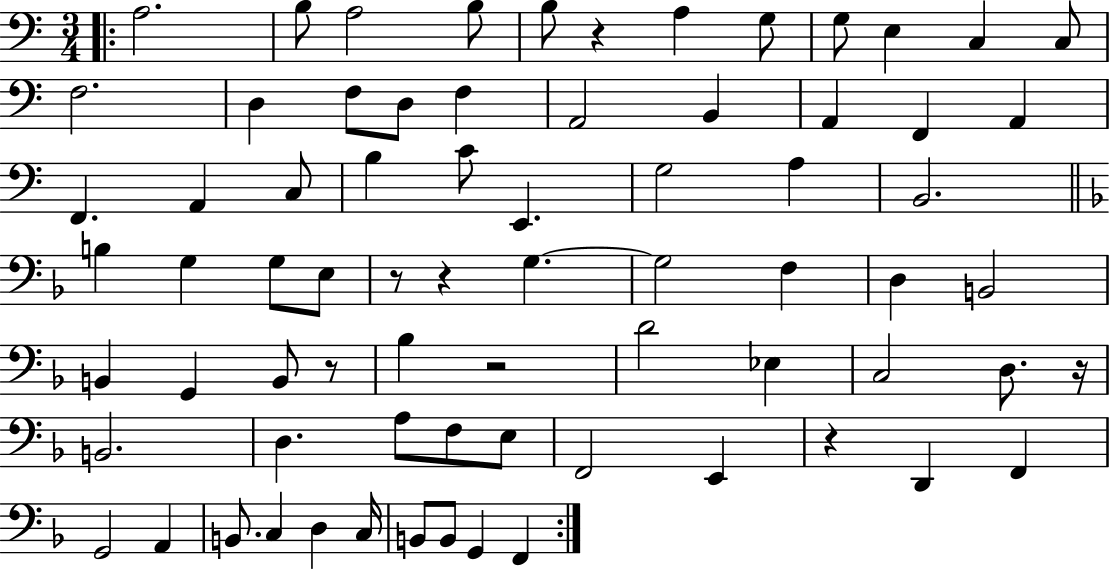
A3/h. B3/e A3/h B3/e B3/e R/q A3/q G3/e G3/e E3/q C3/q C3/e F3/h. D3/q F3/e D3/e F3/q A2/h B2/q A2/q F2/q A2/q F2/q. A2/q C3/e B3/q C4/e E2/q. G3/h A3/q B2/h. B3/q G3/q G3/e E3/e R/e R/q G3/q. G3/h F3/q D3/q B2/h B2/q G2/q B2/e R/e Bb3/q R/h D4/h Eb3/q C3/h D3/e. R/s B2/h. D3/q. A3/e F3/e E3/e F2/h E2/q R/q D2/q F2/q G2/h A2/q B2/e. C3/q D3/q C3/s B2/e B2/e G2/q F2/q